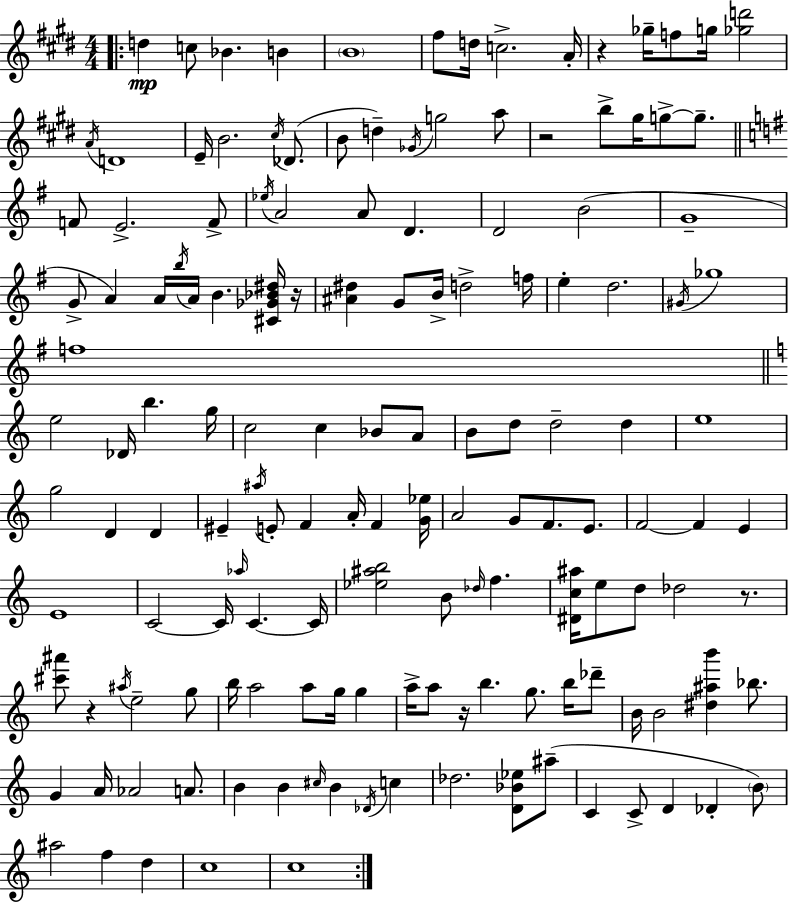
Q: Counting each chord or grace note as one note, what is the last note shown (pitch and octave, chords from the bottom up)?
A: C5